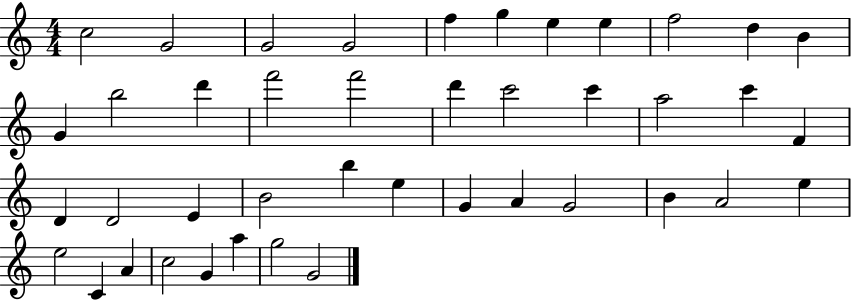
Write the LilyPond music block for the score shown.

{
  \clef treble
  \numericTimeSignature
  \time 4/4
  \key c \major
  c''2 g'2 | g'2 g'2 | f''4 g''4 e''4 e''4 | f''2 d''4 b'4 | \break g'4 b''2 d'''4 | f'''2 f'''2 | d'''4 c'''2 c'''4 | a''2 c'''4 f'4 | \break d'4 d'2 e'4 | b'2 b''4 e''4 | g'4 a'4 g'2 | b'4 a'2 e''4 | \break e''2 c'4 a'4 | c''2 g'4 a''4 | g''2 g'2 | \bar "|."
}